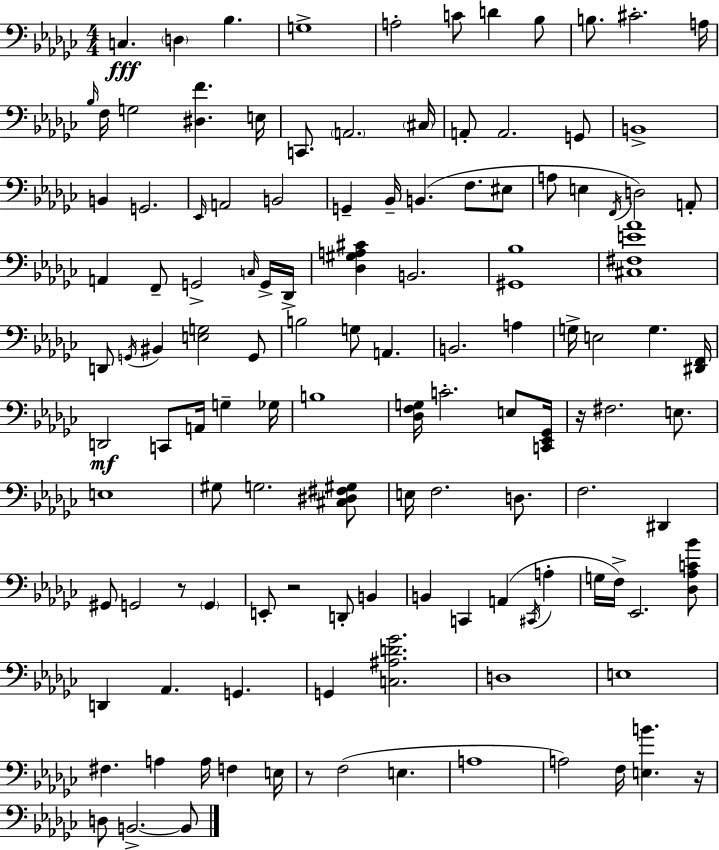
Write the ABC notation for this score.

X:1
T:
M:4/4
L:1/8
K:Ebm clef=bass
!fff!=C,3 =D,2 B,3 | !accent!=G,8 | .=A,4 =C =D2 B, | =B,3/2 .^C6 =A,/2 |
{B,/2} F,/2 =G,4 [^D,F]3 =E,/2 | =C,,3/2 =A,,6 ^C,/2 | .=A,, =A,,6 =G,, | !accent!=B,,8 |
=B,,2 =G,,6 | {E,,/2} =A,,4 =B,,4 | !tenuto!=G,,2 !tenuto!B,,/2 (=B,,3 F,3/2 ^E, | =A, =E,2 {/F,,/2} =D,4) .=A,, |
=A,,2 !tenuto!F,, !accent!=G,,4 {=C,/2} !accent!=G,,/2 !accent!D,,/2 | [D,^G,=A,^C]2 =B,,6 | [^G,,B,]8 | [^C,^F,=EA]8 |
=D,, {/=G,,/2} ^B,,2 [=E,=G,]4 =G,, | =B,4 =G, =A,,3 | =B,,6 =A,2 | !accent!=G,/2 =E,4 =G,3 [^D,,F,,]/2 |
!mf!=D,,4 =C,, =A,,/2 !tenuto!=G,2 _G,/2 | =B,8 | [D,F,=G,]/2 .=C6 =E, [=C,,_E,,_G,,]/2 | z/2 ^F,6 =E,3/2 |
=E,8 | ^G, =G,6 [^C,^D,^F,^G,] | =E,/2 F,6 =D,3/2 | F,6 ^D,,2 |
^G,, =G,,4 z =G,,2 | .=E,, z4 .=D,, =B,,2 | =B,,2 =C,,2 (=A,,2 {/^C,,/2} .=A,2 | =G,/2 !accent!F,/2) E,,6 [D,A,=CB] |
=D,,2 A,,3 =G,,3 | =G,,2 [=C,^A,=D_G]6 | =D,8 | =E,8 |
^F,3 =A,2 =A,/2 =F,2 =E,/2 | z (F,4 =E,3 | =A,8 | =A,4) F,/2 [=E,=B]3 z/2 |
=D, !accent!=B,,6- =B,, |]